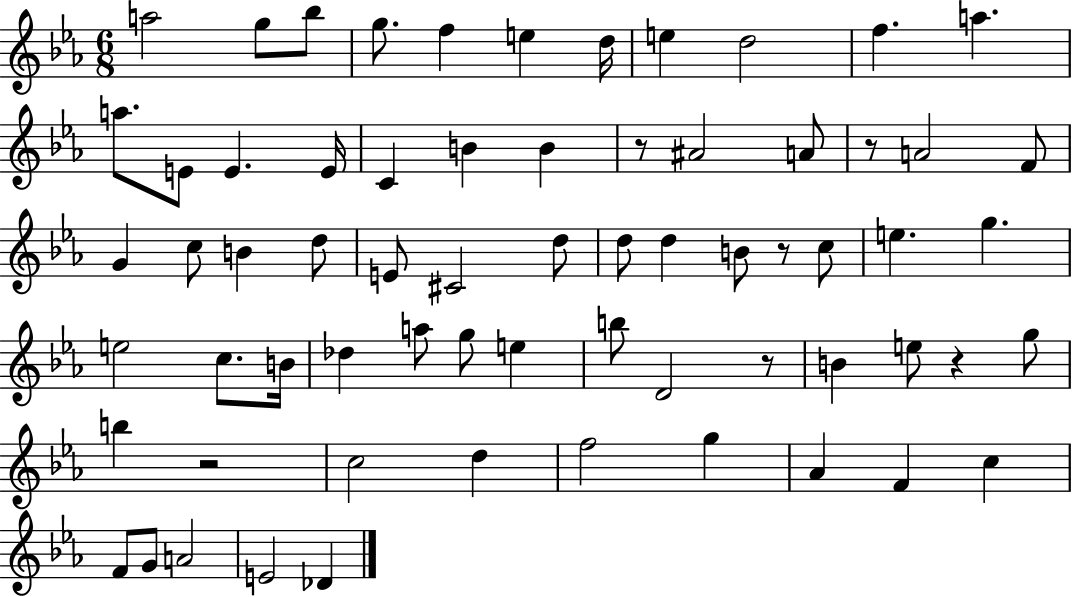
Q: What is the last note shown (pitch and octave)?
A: Db4